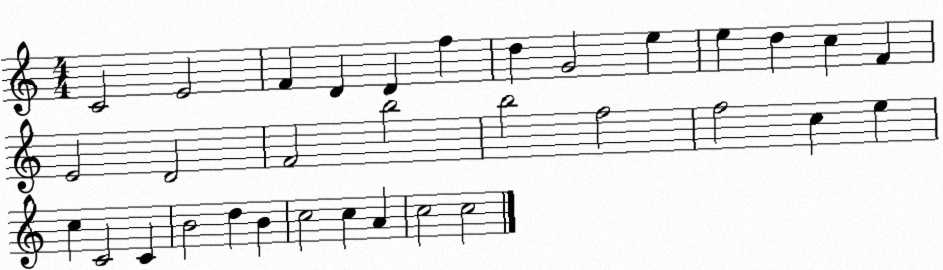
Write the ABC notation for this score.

X:1
T:
M:4/4
L:1/8
K:C
C4 E4 | F2 D2 D2 f2 | d2 G4 e2 | e2 d2 c2 F2 |
E4 D4 | F4 b4 | b4 f4 | f4 c2 e2 |
c2 C4 C2 | B4 d2 B2 | c4 c2 A2 | c4 c4 |]